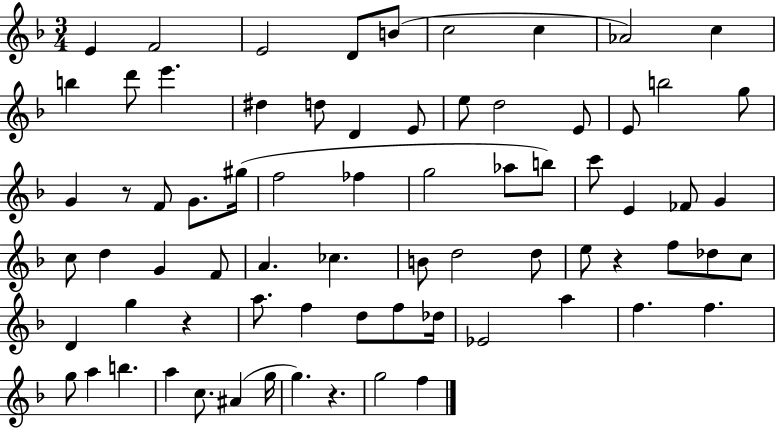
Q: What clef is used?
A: treble